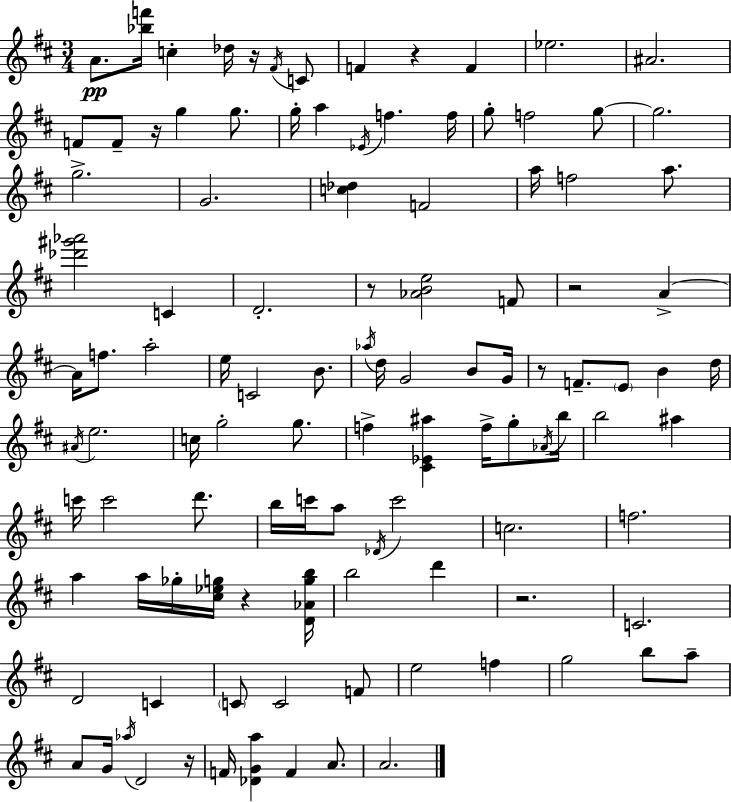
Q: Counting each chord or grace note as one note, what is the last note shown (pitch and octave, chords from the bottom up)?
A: A4